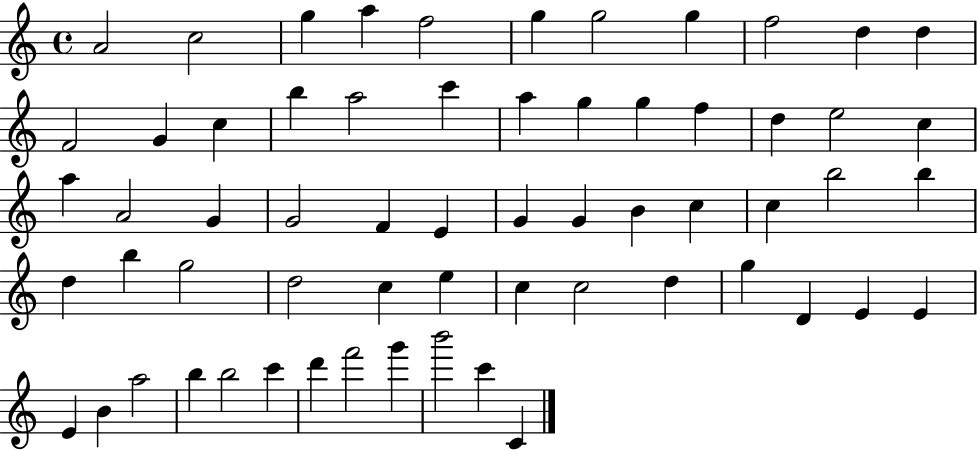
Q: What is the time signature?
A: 4/4